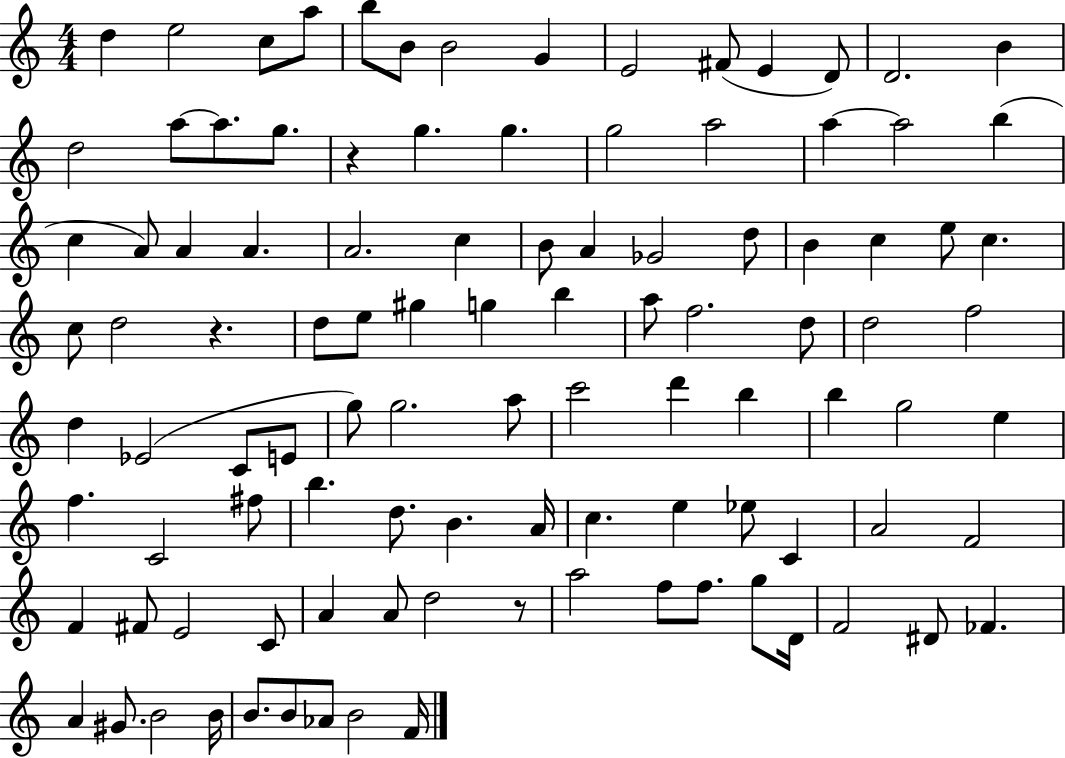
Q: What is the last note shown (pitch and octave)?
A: F4